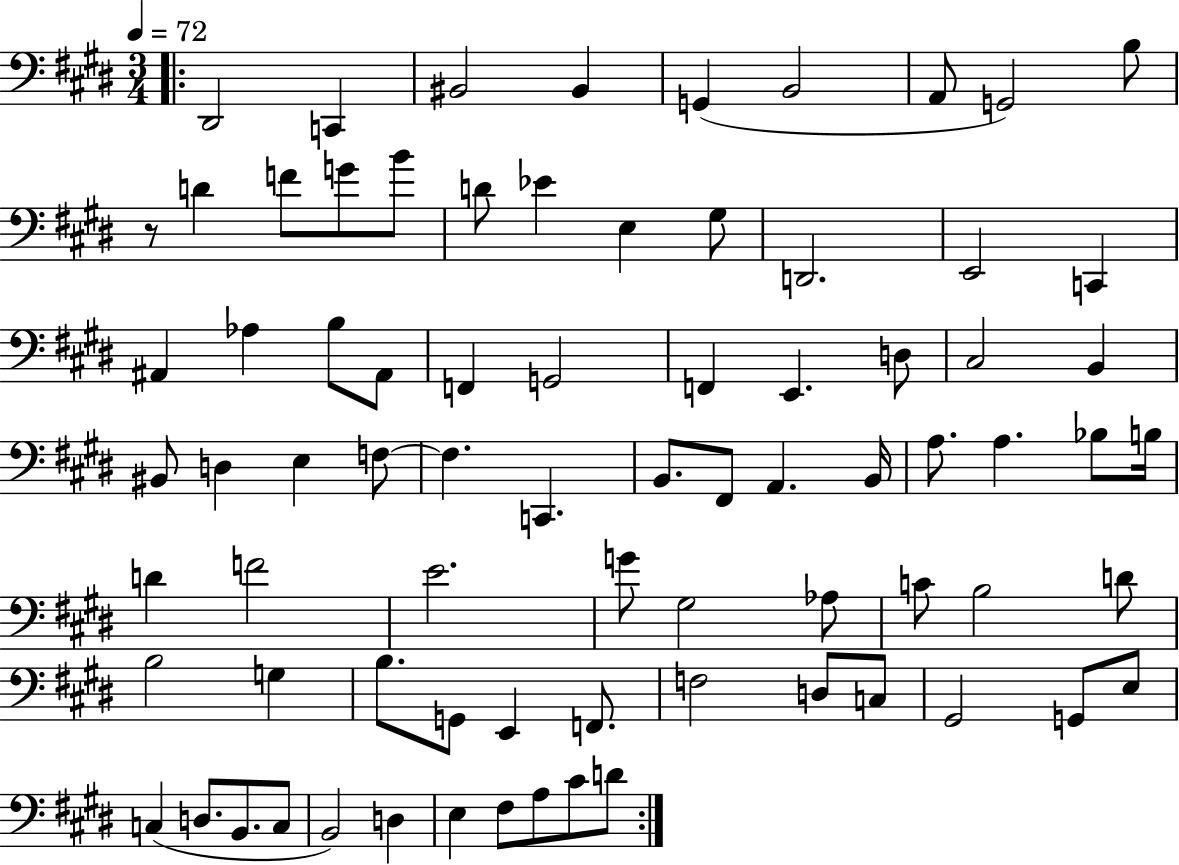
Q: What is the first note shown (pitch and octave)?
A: D#2